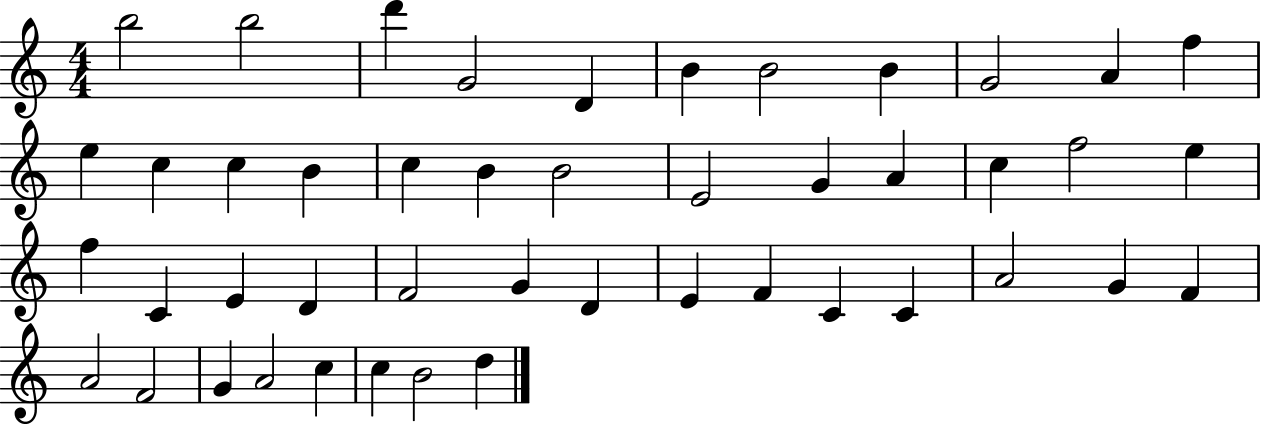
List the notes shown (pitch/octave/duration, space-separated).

B5/h B5/h D6/q G4/h D4/q B4/q B4/h B4/q G4/h A4/q F5/q E5/q C5/q C5/q B4/q C5/q B4/q B4/h E4/h G4/q A4/q C5/q F5/h E5/q F5/q C4/q E4/q D4/q F4/h G4/q D4/q E4/q F4/q C4/q C4/q A4/h G4/q F4/q A4/h F4/h G4/q A4/h C5/q C5/q B4/h D5/q